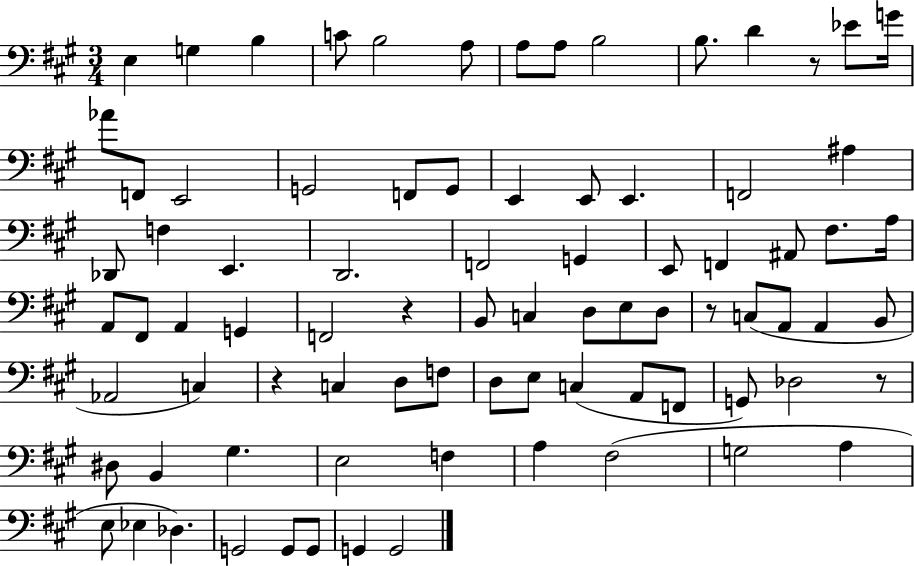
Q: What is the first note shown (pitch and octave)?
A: E3